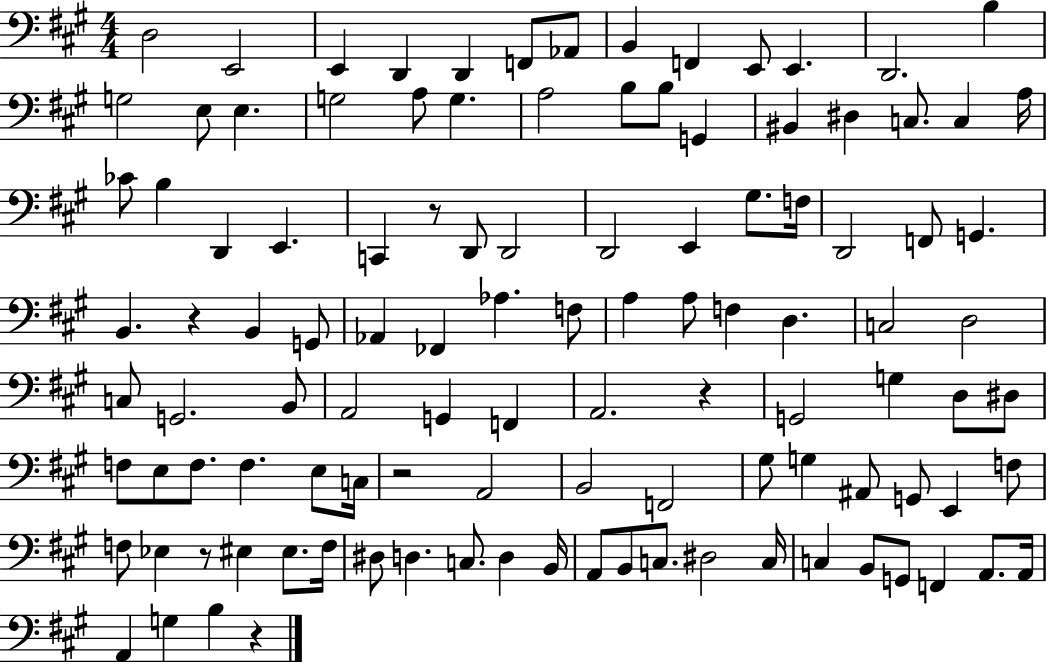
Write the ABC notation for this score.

X:1
T:
M:4/4
L:1/8
K:A clef=bass
D,4 E,,4 | E,,2 D,,2 D,,2 =F,, _A,, | B,,2 =F,,2 E,, E,,3 | D,,6 B,2 |
=G,4 E, E,3 | =G,4 A, =G,3 | A,4 B, B, =G,,2 | ^B,,2 ^D,2 =C,3/2 =C,2 A,/2 |
_C B,2 D,,2 E,,3 | =C,,2 z D,, D,,4 | D,,4 E,,2 G,3/2 =F,/2 | D,,4 =F,, =G,,3 |
B,,3 z2 B,,2 =G,, | _A,,2 _F,,2 _A,3 =F, | A,2 A, =F,2 D,3 | =C,4 D,4 |
=C, =G,,6 B,, | A,,4 =G,,2 =F,,2 | A,,6 z2 | =G,,4 =G,2 D, ^D, |
=F, E, =F,3/2 =F,3 E, =C,/2 | z4 A,,4 | B,,4 =F,,4 | G, =G,2 ^A,, =G,, E,,2 =F, |
=F, _E,2 z ^E,2 ^E,3/2 =F,/2 | ^D, =D,3 =C,3/2 =D,2 B,,/2 | A,, B,, =C,3/2 ^D,4 =C,/2 | =C,2 B,, =G,, =F,,2 A,,3/2 A,,/2 |
A,,2 =G,2 B,2 z2 |]